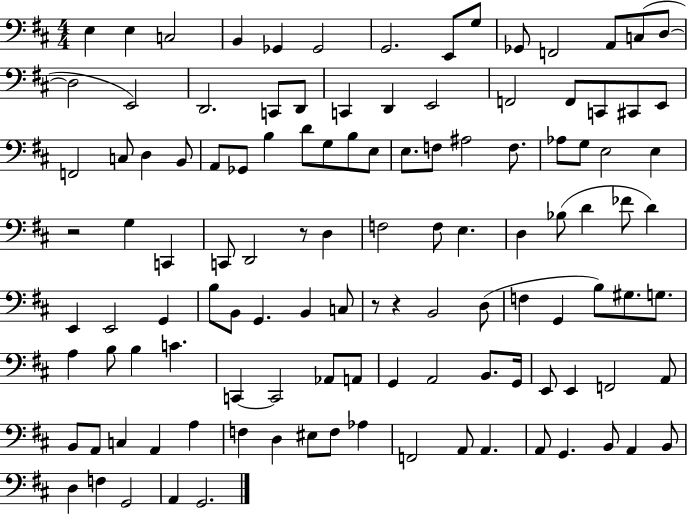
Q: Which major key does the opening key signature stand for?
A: D major